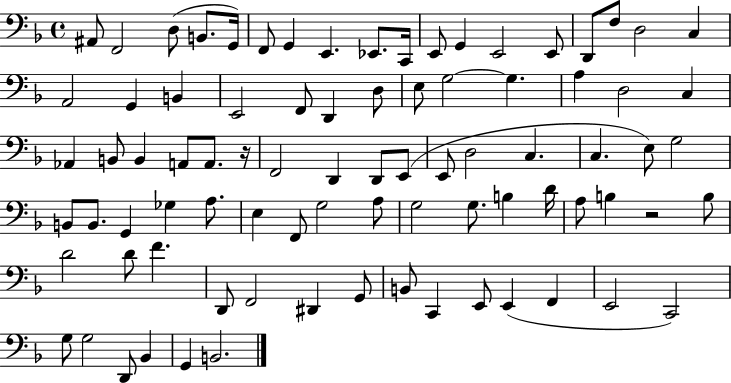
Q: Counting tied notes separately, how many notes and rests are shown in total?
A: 84